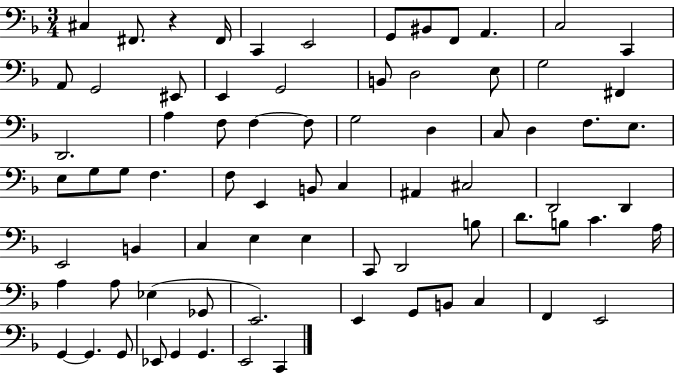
{
  \clef bass
  \numericTimeSignature
  \time 3/4
  \key f \major
  cis4 fis,8. r4 fis,16 | c,4 e,2 | g,8 bis,8 f,8 a,4. | c2 c,4 | \break a,8 g,2 eis,8 | e,4 g,2 | b,8 d2 e8 | g2 fis,4 | \break d,2. | a4 f8 f4~ f8 | g2 d4 | c8 d4 f8. e8. | \break e8 g8 g8 f4. | f8 e,4 b,8 c4 | ais,4 cis2 | d,2 d,4 | \break e,2 b,4 | c4 e4 e4 | c,8 d,2 b8 | d'8. b8 c'4. a16 | \break a4 a8 ees4( ges,8 | e,2.) | e,4 g,8 b,8 c4 | f,4 e,2 | \break g,4~ g,4. g,8 | ees,8 g,4 g,4. | e,2 c,4 | \bar "|."
}